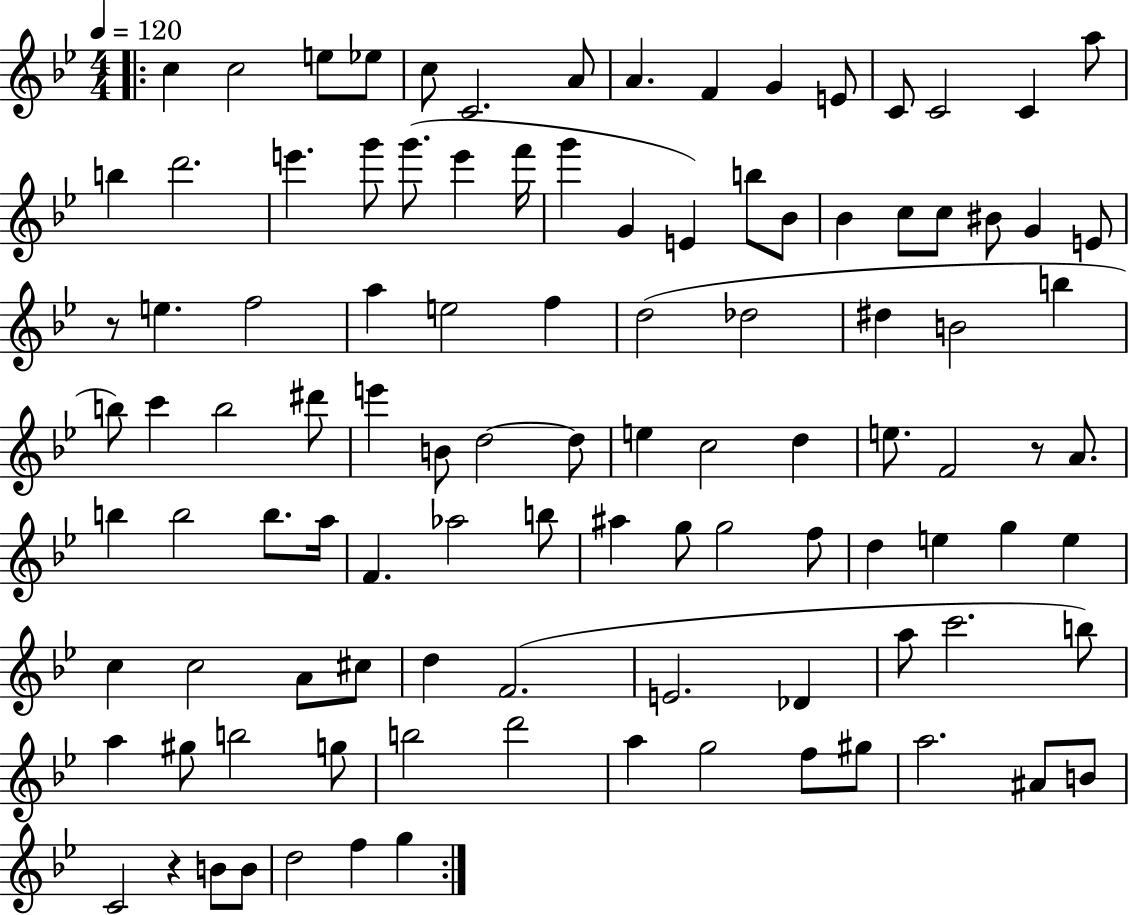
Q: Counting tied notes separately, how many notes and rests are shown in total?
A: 105